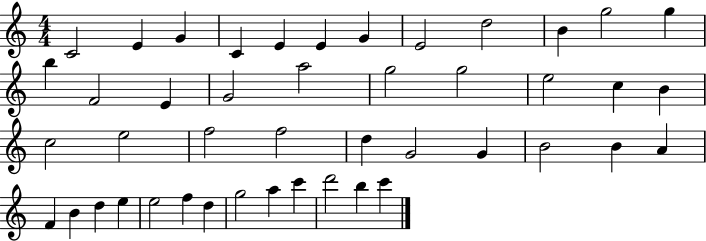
X:1
T:
M:4/4
L:1/8
K:C
C4 E2 G2 | C2 E2 E2 G2 | E4 d4 | B2 g4 g2 |
b2 F4 E2 | G4 a4 | g4 g4 | e4 c2 B2 |
c4 e4 | f4 f4 | d2 G4 G2 | B4 B2 A2 |
F2 B2 d2 e2 | e4 f2 d2 | g4 a2 c'2 | d'4 b2 c'2 |]